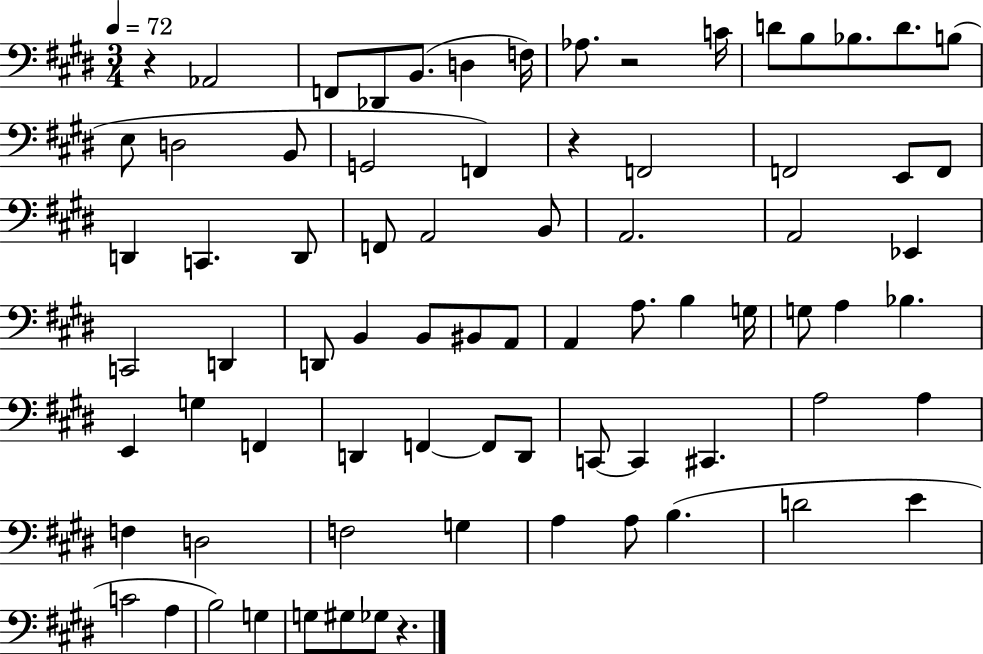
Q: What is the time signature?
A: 3/4